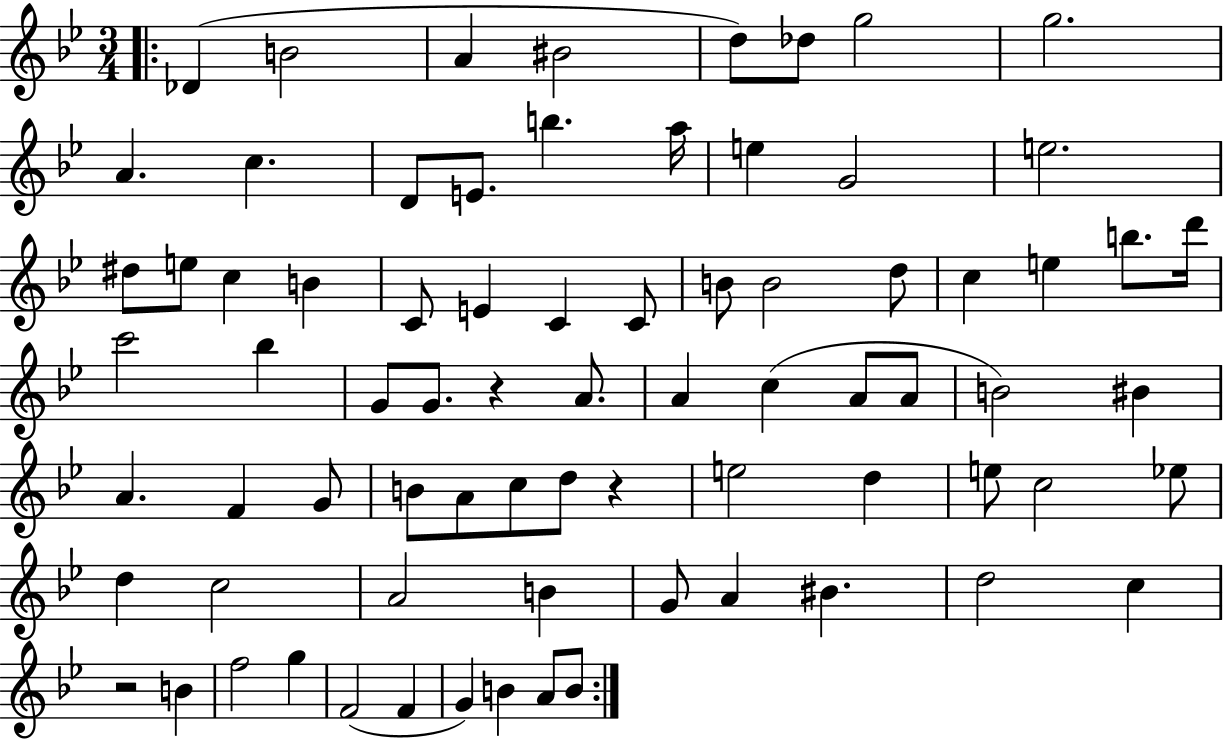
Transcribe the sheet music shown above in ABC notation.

X:1
T:
M:3/4
L:1/8
K:Bb
|: (_D2 =B4 | A2 ^B4 | d) _d g4 | g6 |
A3 c3 | D =E3/2 =b3 a/2 | =e2 G4 | =e6 |
^d =e c2 =B2 | C =E2 C2 C | =B =B4 d | c2 =e2 =b3/2 d'/2 |
c'4 b2 | G G3/2 z2 A3/2 | A2 (c2 A A | =B4) ^B2 |
A3 F2 G | =B A c d z2 | =e4 d2 | =e c4 _e |
d2 c4 | A4 =B2 | G A2 ^B3 | d4 c2 |
z4 =B2 | f4 g2 | (F4 F2 | G2) =B2 A =B :|